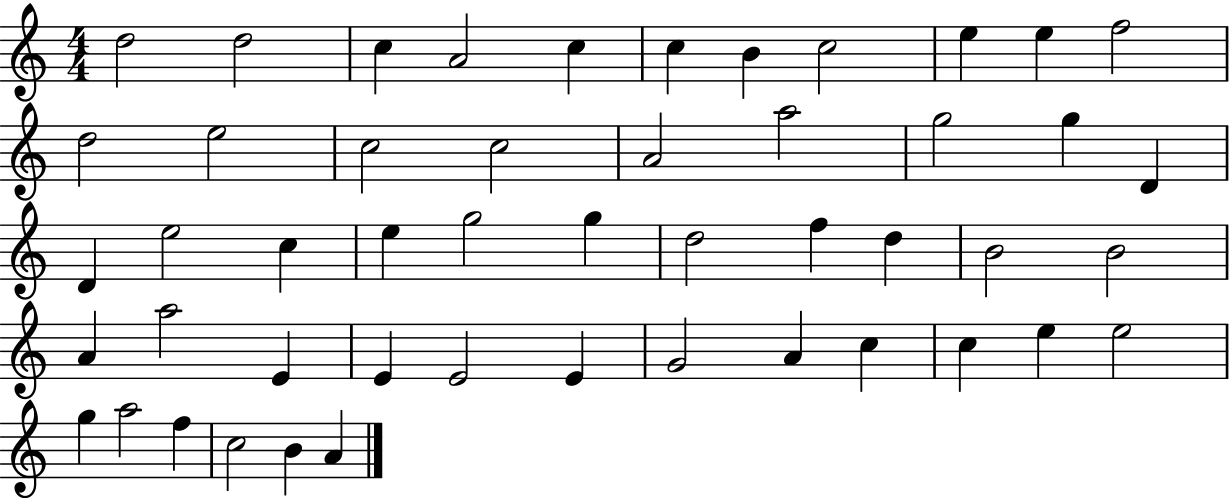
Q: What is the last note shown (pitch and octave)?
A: A4